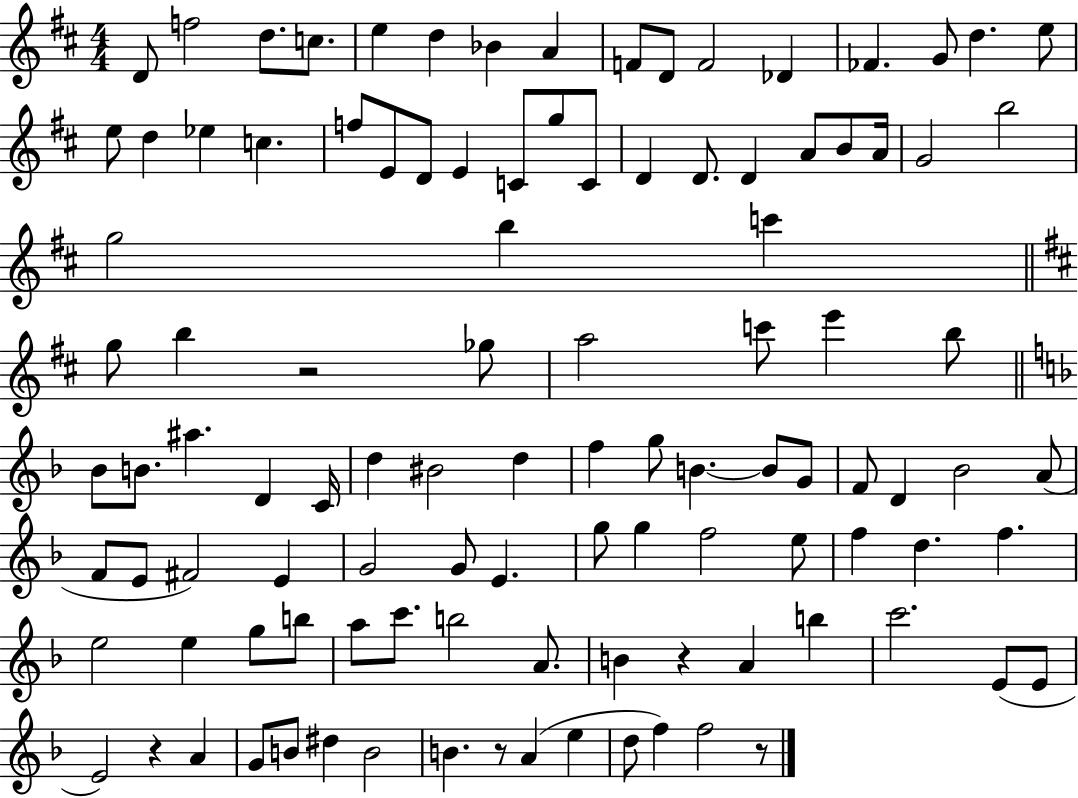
{
  \clef treble
  \numericTimeSignature
  \time 4/4
  \key d \major
  d'8 f''2 d''8. c''8. | e''4 d''4 bes'4 a'4 | f'8 d'8 f'2 des'4 | fes'4. g'8 d''4. e''8 | \break e''8 d''4 ees''4 c''4. | f''8 e'8 d'8 e'4 c'8 g''8 c'8 | d'4 d'8. d'4 a'8 b'8 a'16 | g'2 b''2 | \break g''2 b''4 c'''4 | \bar "||" \break \key b \minor g''8 b''4 r2 ges''8 | a''2 c'''8 e'''4 b''8 | \bar "||" \break \key f \major bes'8 b'8. ais''4. d'4 c'16 | d''4 bis'2 d''4 | f''4 g''8 b'4.~ b'8 g'8 | f'8 d'4 bes'2 a'8( | \break f'8 e'8 fis'2) e'4 | g'2 g'8 e'4. | g''8 g''4 f''2 e''8 | f''4 d''4. f''4. | \break e''2 e''4 g''8 b''8 | a''8 c'''8. b''2 a'8. | b'4 r4 a'4 b''4 | c'''2. e'8( e'8 | \break e'2) r4 a'4 | g'8 b'8 dis''4 b'2 | b'4. r8 a'4( e''4 | d''8 f''4) f''2 r8 | \break \bar "|."
}